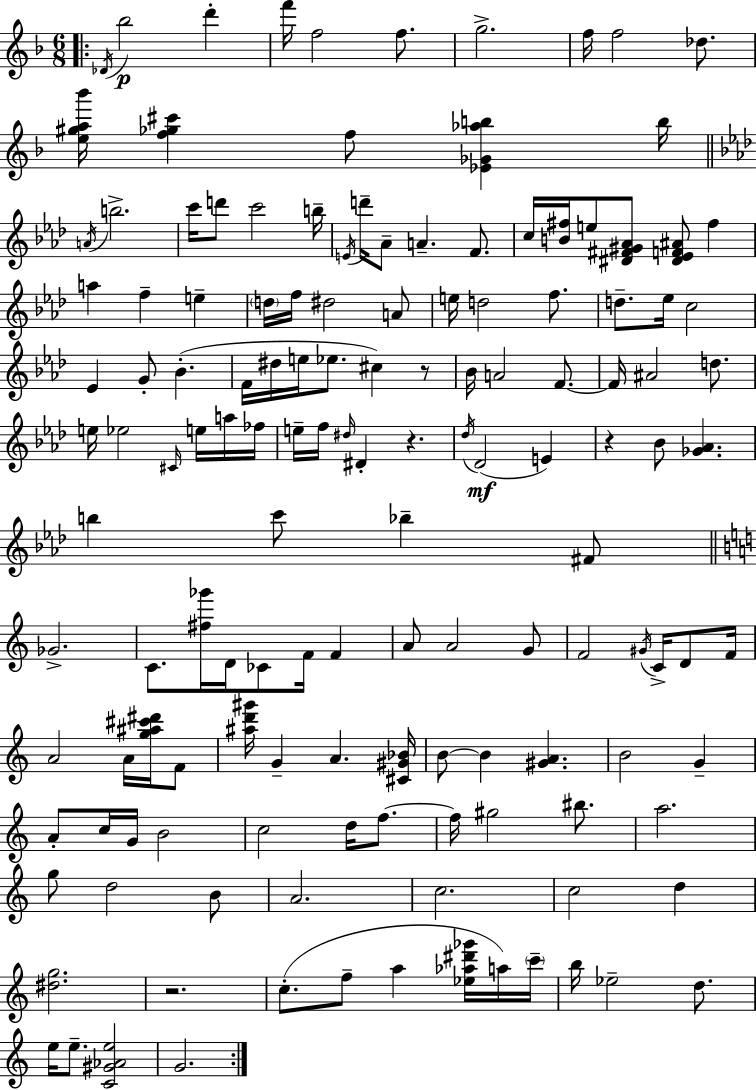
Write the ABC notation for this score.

X:1
T:
M:6/8
L:1/8
K:Dm
|: {/_D/2} !p!b4 .=d'2 | f'/2 f4 f3/2 | !accent!g6 | f/2 f4 _d3/2 |
[e^gab']/2 [f_g^c']2 f [_E_G_a=b]2 =b/2 ||
K:Ab
{/=A/2} !accent!=b6 | c'/2 =d' c'4 !tenuto!=b/2 | {/=E/2} !tenuto!=d'/2 !tenuto!A !tenuto!=A3 F3/2 | c/2 [=B^f]/2 =e [^D^F^GA] [^D_E=F^A] ^f2 |
=a2 !tenuto!f2 !tenuto!=e2 | =d/2 f/2 ^d4 =A | =e/2 =d4 f3/2 | !tenuto!=d3/2 e/2 c4 |
E2 .G (.B3 | F/2 ^d/2 =e/2 _e3/2 ^c2) z | B/2 =A4 F3/2- | F/2 ^A4 =d3/2 |
=e/2 _e4 {^C/2} =e/2 =a/2 _f/2 | !tenuto!=e/2 f/2 {^d/2} .^D2 z3 | {/d/2} (!mf!D4 =E2) | z2 B [_GA]3 |
=b2 c' !tenuto!_b2 ^F ||
K:C
!accent!_G6 | C3/2 [^f_g']/2 D/2 _C =F/2 =F2 | A A4 G | F4 {/^G/2} !accent!C/2 D F/2 |
A4 A/2 [g^a^c'^d']/2 F | [^ad'^g']/2 !tenuto!=G2 =A3 [^C^G_B]/2 | B- B2 [^GA]3 | B4 !tenuto!G2 |
.A c/2 G/2 B4 | c4 d/2 f3/2- | f/2 ^g4 ^b3/2 | a6 |
g d4 B | A6 | c6 | c4 d2 |
[^dg]6 | z6 | (.c3/2 !tenuto!f a2 [_e_a^d'_g']/2 =a/2) !tenuto!c'/2 | b/2 !tenuto!_e4 d3/2 |
e/2 !tenuto!e3/2 [C^G_Ae]4 | G6 :|